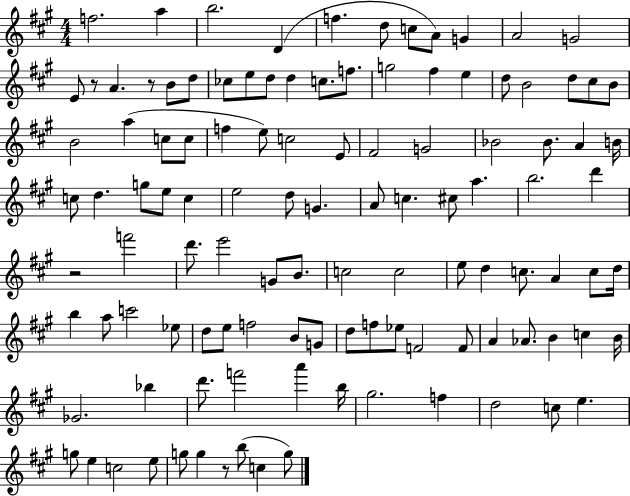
X:1
T:
M:4/4
L:1/8
K:A
=f6 a2 | b6 (D2 | =f3 d =c A) =G2 | A4 =G4 |
E z A3 z B d | _c e d d2 =c3/2 =f3/2 | =g4 f2 e2 | d B4 d c B |
B4 (a2 =c =c | =f2 e) =c4 E | F4 =G4 | _B4 _B3/2 A2 =B/2 |
=c d3 =g e =c2 | e4 d =G3 | A =c3 ^c a3 | b6 d'2 |
z4 =f'4 | d'3/2 e'4 =G B3/2 | =c4 =c4 | e d2 =c3/2 A2 =c d/2 |
b2 a =c'4 _e | d e =f4 B =G | d =f _e =F4 =F | A2 _A3/2 B2 =c2 B/2 |
_G6 _b2 | d'3/2 =f'4 a'2 b/2 | g6 =f2 | d4 =c e3 |
=g e2 =c4 e | =g =g2 z (b =c2 =g) |]